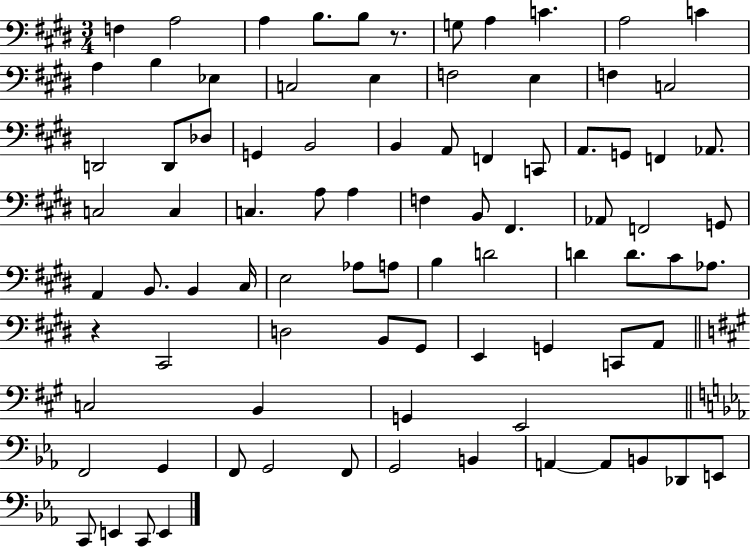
X:1
T:
M:3/4
L:1/8
K:E clef=bass
=F,2 A,4 | A,2 B,3/2 B, z3/2 | =G, A,2 =C3 | A,4 =C2 |
A,2 B,2 _E,2 | =C,4 E,2 | =F,4 E,2 | =F,2 =C,4 |
=D,,4 =D,, _D, | =G,,2 B,,4 | B,,2 A,, =F,,2 =C,, | A,,3/2 =G,, =F,,2 _A,,3/2 |
=C,4 =C,2 | =C,3 A, A,2 | =F,2 B,, ^F,,3 | _A,, =F,,4 =G,, |
A,,2 B,,3/2 B,,2 C,/2 | E,4 _A, =A, | B,2 =D4 | =D2 =D3/2 C _A,3/2 |
z2 C,,4 | =D,4 B,, G,, | E,,2 =G,,2 =C,, A,, ||
K:A clef=bass
=C,4 B,,2 | =G,,2 E,,4 ||
K:Eb clef=bass
F,,4 G,,2 | F,, G,,4 F,, | G,,4 =B,,2 | =A,,2- =A,, =B,, _D,, =E,, |
C,, =E,,2 C,, =E,,2 |]